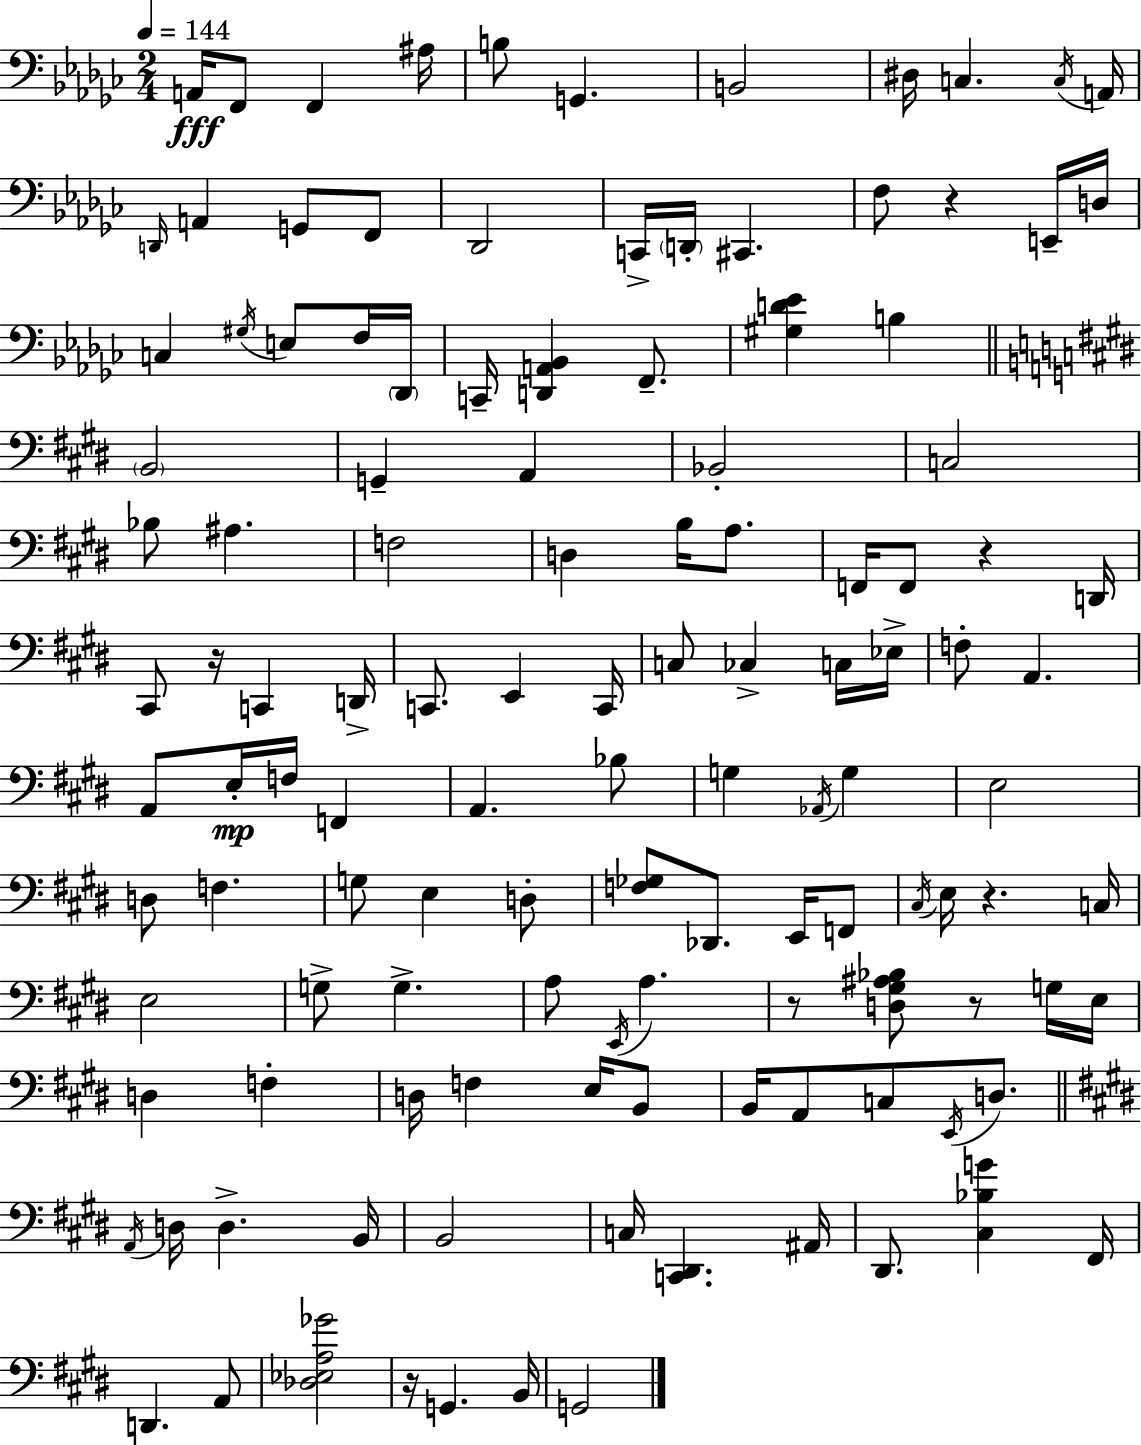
A2/s F2/e F2/q A#3/s B3/e G2/q. B2/h D#3/s C3/q. {C3/s} A2/s {D2/s} A2/q G2/e F2/e Db2/h C2/s D2/s C#2/q. F3/e R/q E2/s D3/s C3/q {G#3/s} E3/e F3/s Db2/s C2/s [D2,A2,Bb2]/q F2/e. [G#3,D4,Eb4]/q B3/q B2/h G2/q A2/q Bb2/h C3/h Bb3/e A#3/q. F3/h D3/q B3/s A3/e. F2/s F2/e R/q D2/s C#2/e R/s C2/q D2/s C2/e. E2/q C2/s C3/e Cb3/q C3/s Eb3/s F3/e A2/q. A2/e E3/s F3/s F2/q A2/q. Bb3/e G3/q {Ab2/s} G3/q E3/h D3/e F3/q. G3/e E3/q D3/e [F3,Gb3]/e Db2/e. E2/s F2/e {C#3/s} E3/s R/q. C3/s E3/h G3/e G3/q. A3/e {E2/s} A3/q. R/e [D3,G#3,A#3,Bb3]/e R/e G3/s E3/s D3/q F3/q D3/s F3/q E3/s B2/e B2/s A2/e C3/e {E2/s} D3/e. {A2/s} D3/s D3/q. B2/s B2/h C3/s [C2,D#2]/q. A#2/s D#2/e. [C#3,Bb3,G4]/q F#2/s D2/q. A2/e [Db3,Eb3,A3,Gb4]/h R/s G2/q. B2/s G2/h